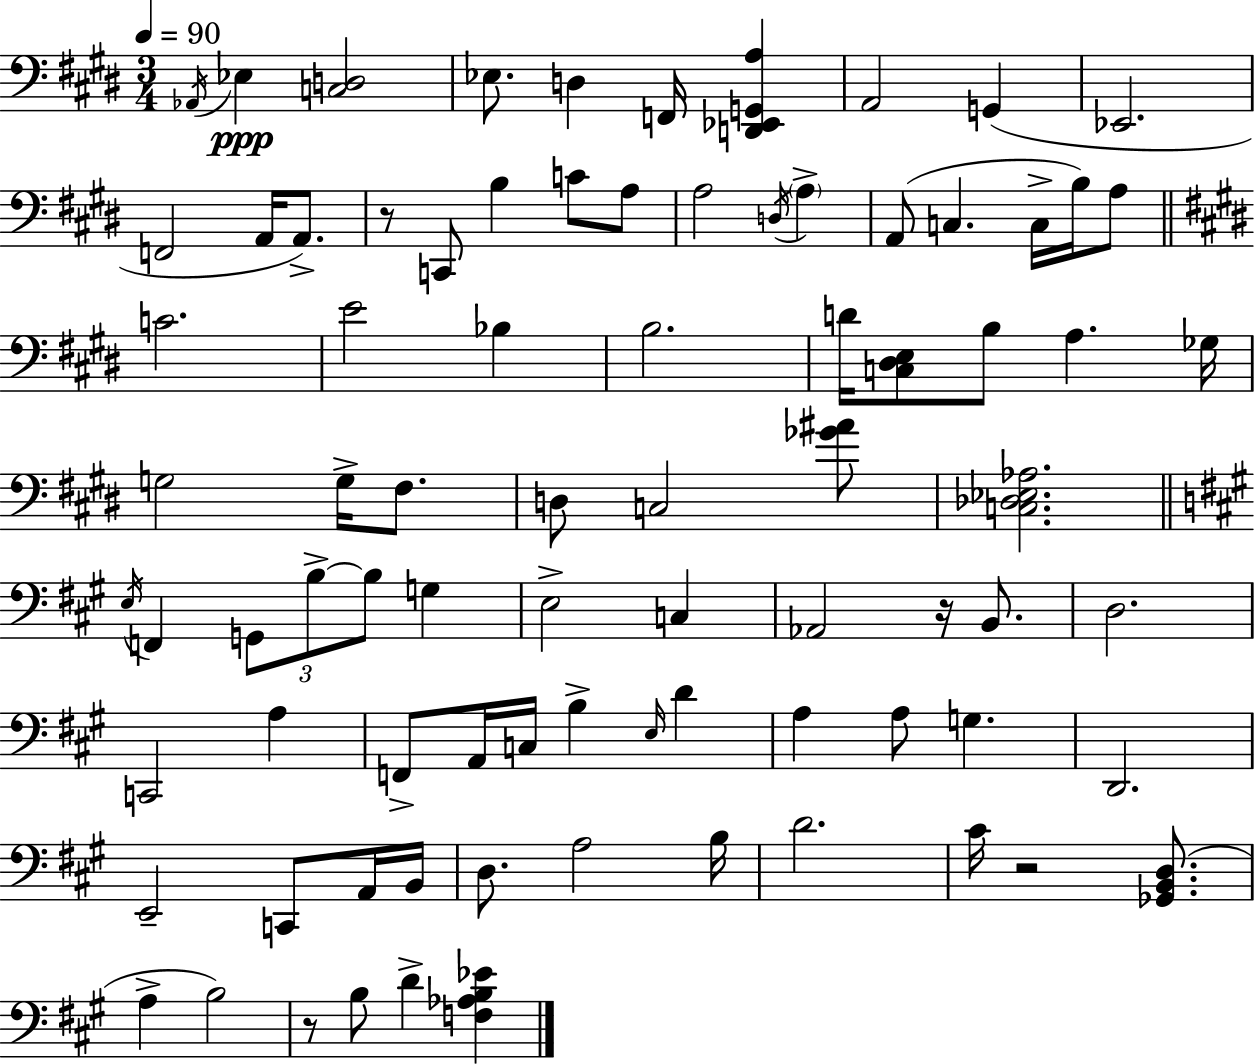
X:1
T:
M:3/4
L:1/8
Q:1/4=90
K:E clef=bass
{/_A,,/2} !ppp!_E,2 [=C,=D,]4 | _E,3/2 =D,2 =F,,/2 [=D,,_E,,=G,,A,]2 | A,,4 (=G,,2 | _E,,6 |
=F,,4 A,,/2 !accent!A,,3/2) | z =C,, B,2 =C A, | A,4 {/=D,/2} !accent!A,2 | (A,, =C,3 !accent!=C,/2 B,/2) A, ||
K:E clef=bass
=C6 | E4 _B,2 | B,6 | =D/2 [=C,^D,E,] B, A,3 _G,/2 |
=G,4 !accent!=G,/2 F,3/2 | =D, =C,4 [_G^A] | [=C,_D,_E,_A,]6 ||
K:A clef=bass
{/E,/2} =F,,2 (3=G,, !accent!B,- B, =G,2 | !accent!E,4 =C,2 | _A,,4 z/2 B,,3/2 | D,6 |
=C,,4 A,2 | !accent!=F,, A,,/2 =C,/2 !accent!B,2 {E,/2} D2 | A,2 A, =G,3 | D,,6 |
!tenuto!E,,4 =C,, A,,/2 B,,/2 | D,3/2 A,4 B,/2 | D6 | C/2 z4 ([_G,,B,,D,]3/2 |
!accent!A,2 B,4) | z B, !accent!D2 [=F,_A,B,_E]2 |]